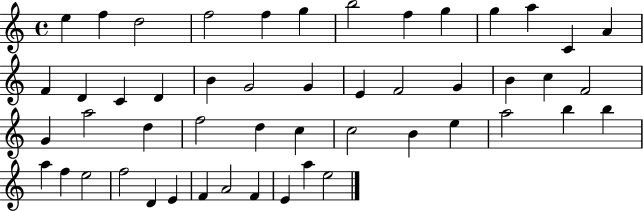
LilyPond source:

{
  \clef treble
  \time 4/4
  \defaultTimeSignature
  \key c \major
  e''4 f''4 d''2 | f''2 f''4 g''4 | b''2 f''4 g''4 | g''4 a''4 c'4 a'4 | \break f'4 d'4 c'4 d'4 | b'4 g'2 g'4 | e'4 f'2 g'4 | b'4 c''4 f'2 | \break g'4 a''2 d''4 | f''2 d''4 c''4 | c''2 b'4 e''4 | a''2 b''4 b''4 | \break a''4 f''4 e''2 | f''2 d'4 e'4 | f'4 a'2 f'4 | e'4 a''4 e''2 | \break \bar "|."
}